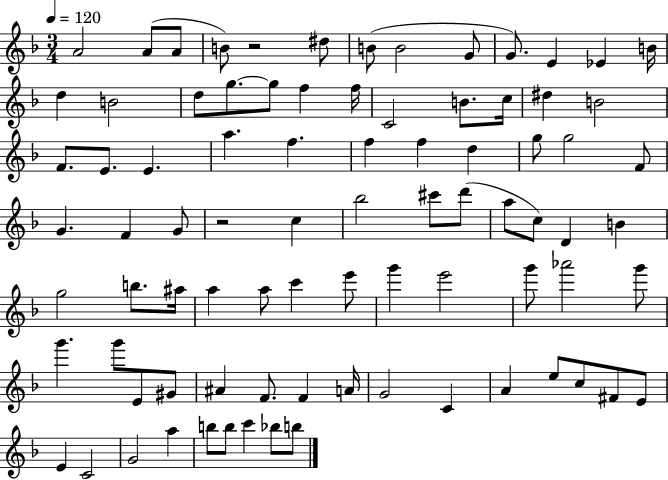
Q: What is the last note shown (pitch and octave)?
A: B5